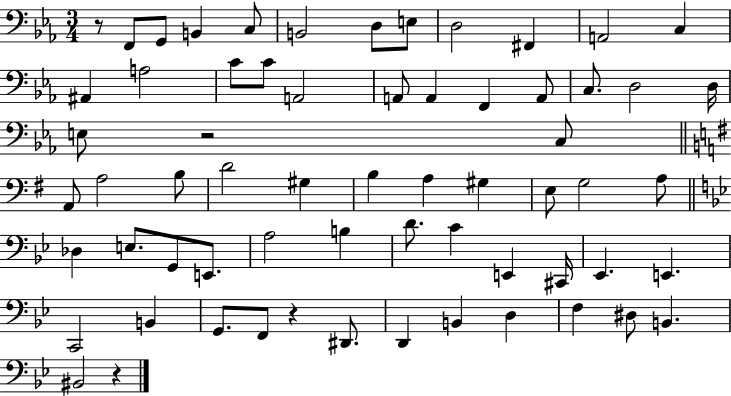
R/e F2/e G2/e B2/q C3/e B2/h D3/e E3/e D3/h F#2/q A2/h C3/q A#2/q A3/h C4/e C4/e A2/h A2/e A2/q F2/q A2/e C3/e. D3/h D3/s E3/e R/h C3/e A2/e A3/h B3/e D4/h G#3/q B3/q A3/q G#3/q E3/e G3/h A3/e Db3/q E3/e. G2/e E2/e. A3/h B3/q D4/e. C4/q E2/q C#2/s Eb2/q. E2/q. C2/h B2/q G2/e. F2/e R/q D#2/e. D2/q B2/q D3/q F3/q D#3/e B2/q. B#2/h R/q